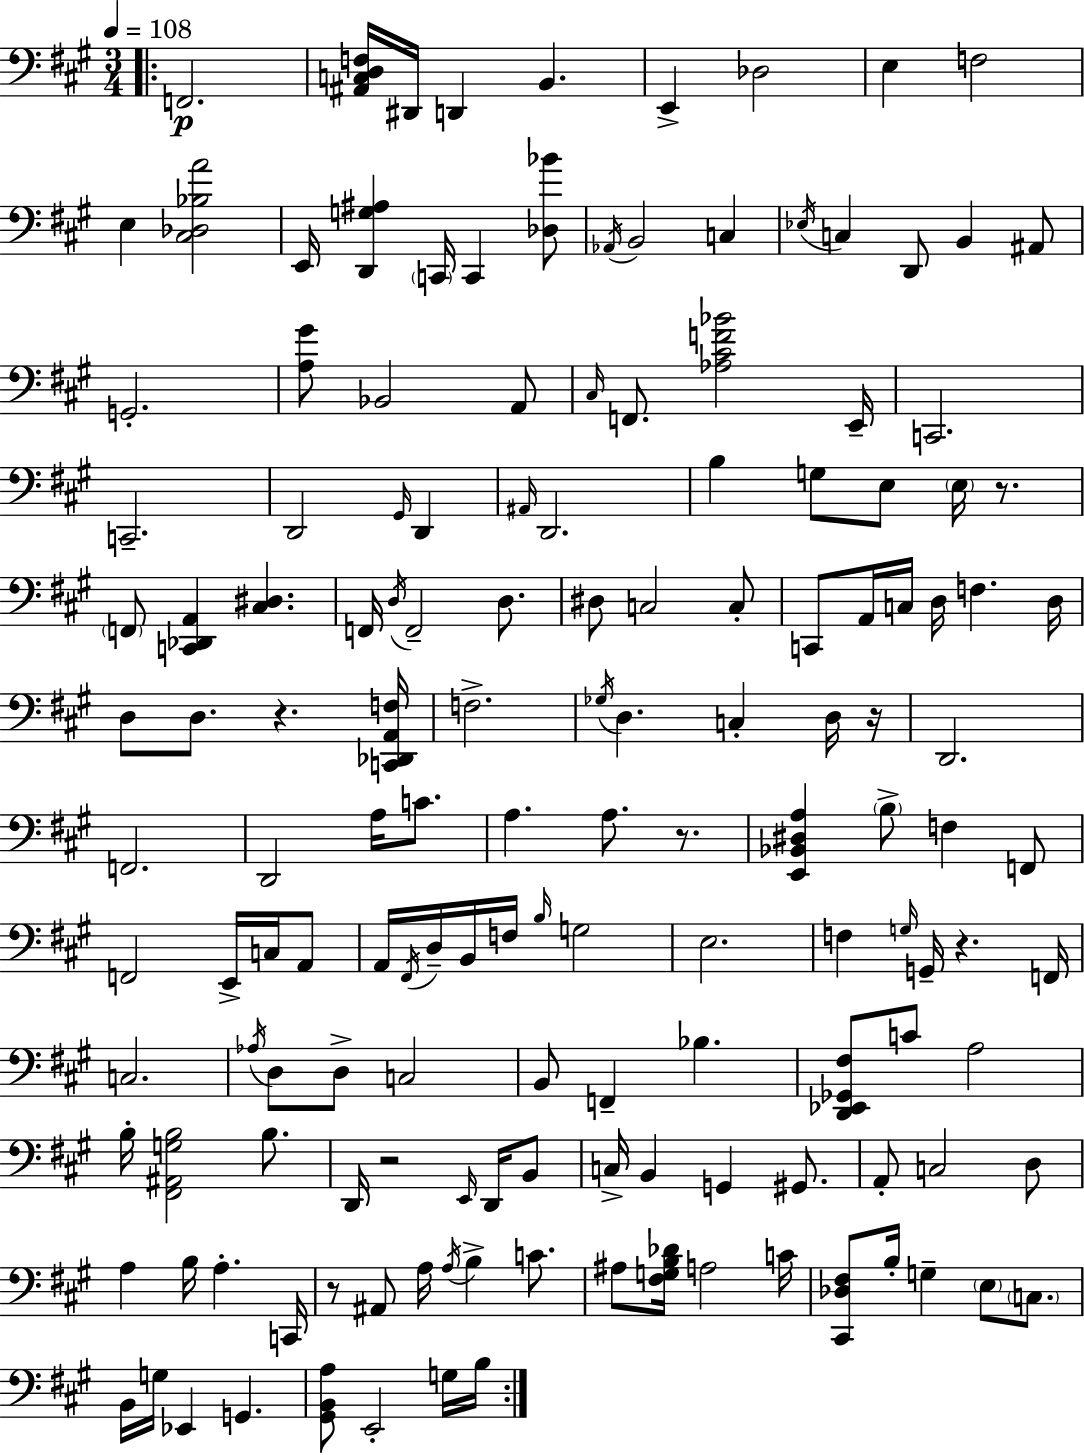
X:1
T:
M:3/4
L:1/8
Q:1/4=108
K:A clef=bass
|: !p!=F,,6 | [^A,,=C,D,=F,]/2 ^D,,/2 =D,,2 B,,3 | !accent!E,,2 _D,4 | E,2 =F,4 |
E,2 [C,_D,_B,A]4 | E,,/2 [D,,=G,^A,]2 =C,,/2 =C,,2 [_D,_B] | {/_A,,/2} B,,4 =C,2 | {/_E,/2} =C,2 D,, B,,2 ^A,, |
.=G,,6 | [A,G] _B,,4 A,, | {C,/2} =F,,3/2 [_A,C=F_B]4 !tenuto!E,,/2 | =C,,6 |
!tenuto!=C,,6 | D,,4 {G,,/2} D,,2 | {^A,,/2} D,,6 | B,2 =G, E, E,/2 z3/2 |
=F,, [=C,,_D,,A,,]2 [^C,^D,]3 | =F,,/2 {/D,/2} !tenuto!=F,,4 D,3/2 | ^D, =C,4 .=C, | =C,, A,,/2 =C,/2 D,/2 =F,3 D,/2 |
D, D,3/2 z3 [=C,,_D,,A,,=F,]/2 | !accent!=F,6 | {/_G,/2} D,3 .=C,2 D,/2 z/2 | D,,6 |
=F,,6 | D,,4 A,/2 =C3/2 | A,3 A,3/2 z3/2 | [E,,_B,,^D,A,]2 !accent!=B, =F,2 =F,, |
=F,,4 !accent!E,,/2 =C,/2 A,, | A,,/2 {/F,,/2} !tenuto!D,/2 B,,/2 =F,/2 {B,/2} =G,4 | E,6 | =F,2 {=G,/2} !tenuto!=G,,/2 z3 =F,,/2 |
=C,6 | {/_A,/2} D, !accent!D, =C,4 | B,, !tenuto!=F,,2 _B,3 | [D,,_E,,_G,,F,] =C A,4 |
.B,/2 [F,,^A,,=G,B,]4 B,3/2 | D,,/2 z4 {E,,/2} D,,/2 B,, | !accent!=C,/2 B,,2 =G,,2 ^G,,3/2 | .A,, =C,4 D, |
A,2 B,/2 .A,3 =C,,/2 | z ^A,, =A,/2 {/=A,/2} !accent!B,2 =C3/2 | ^A, [F,=G,B,_D]/2 =A,4 =C/2 | [C,,_D,F,] .B,/2 !tenuto!=G,2 E, =C,3/2 |
B,,/2 =G,/2 _E,,2 =G,,3 | [G,,B,,A,] .E,,4 =G,/2 B,/2 :|